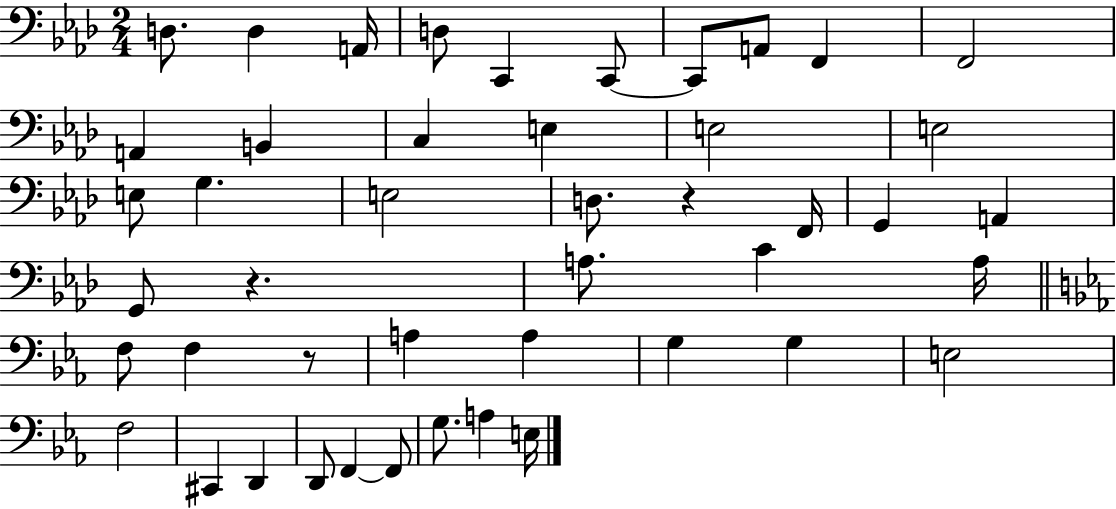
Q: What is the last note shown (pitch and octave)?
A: E3